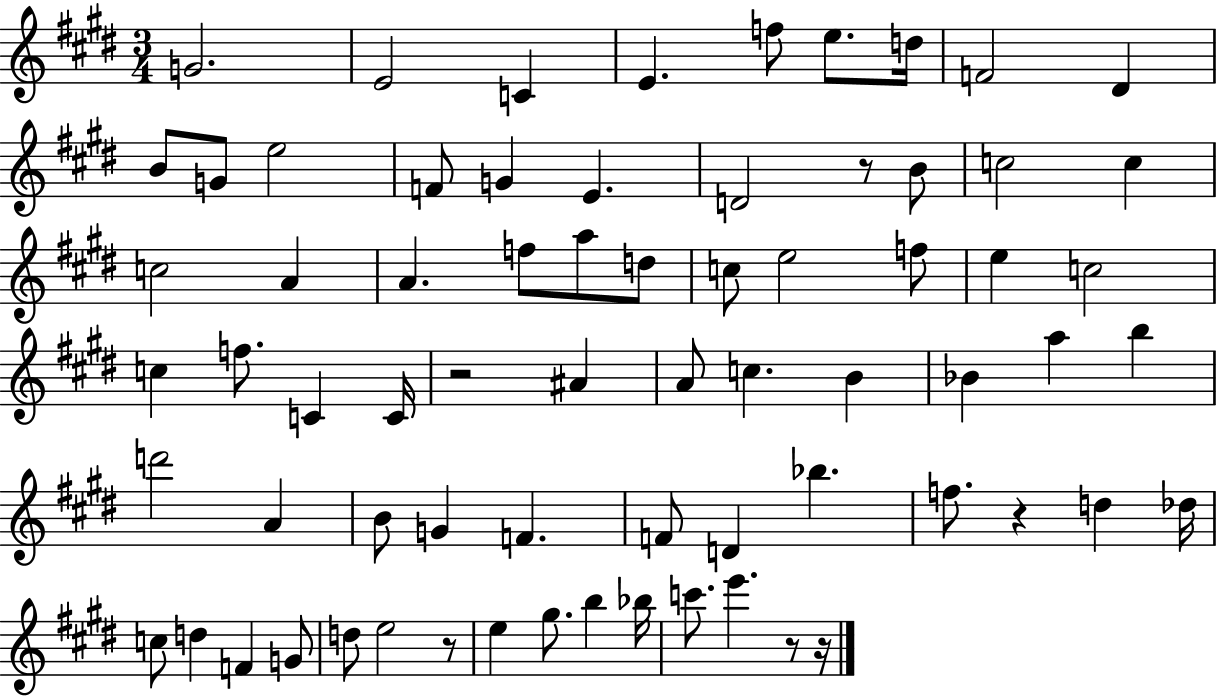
X:1
T:
M:3/4
L:1/8
K:E
=G6 | E4 =C2 | E3 =f e3/2 =d/2 | =F4 D2 |
B =G e4 | =F =G2 E3 | =D4 z B | =c4 =c2 |
=c4 A2 | A3 =f a =d | =c e4 =f | e2 =c4 |
=c2 =f3/2 =C2 =C/2 | z4 ^A2 | A =c3 B2 | _B2 a2 =b2 |
=d'4 A2 | B =G2 =F3 | =F =D2 _b3 | =f3/2 z2 =d2 _d/2 |
=c =d2 =F2 =G | =d e4 z | e2 g3/2 b2 _b/2 | =c'3/2 e'3 z z/2 |]